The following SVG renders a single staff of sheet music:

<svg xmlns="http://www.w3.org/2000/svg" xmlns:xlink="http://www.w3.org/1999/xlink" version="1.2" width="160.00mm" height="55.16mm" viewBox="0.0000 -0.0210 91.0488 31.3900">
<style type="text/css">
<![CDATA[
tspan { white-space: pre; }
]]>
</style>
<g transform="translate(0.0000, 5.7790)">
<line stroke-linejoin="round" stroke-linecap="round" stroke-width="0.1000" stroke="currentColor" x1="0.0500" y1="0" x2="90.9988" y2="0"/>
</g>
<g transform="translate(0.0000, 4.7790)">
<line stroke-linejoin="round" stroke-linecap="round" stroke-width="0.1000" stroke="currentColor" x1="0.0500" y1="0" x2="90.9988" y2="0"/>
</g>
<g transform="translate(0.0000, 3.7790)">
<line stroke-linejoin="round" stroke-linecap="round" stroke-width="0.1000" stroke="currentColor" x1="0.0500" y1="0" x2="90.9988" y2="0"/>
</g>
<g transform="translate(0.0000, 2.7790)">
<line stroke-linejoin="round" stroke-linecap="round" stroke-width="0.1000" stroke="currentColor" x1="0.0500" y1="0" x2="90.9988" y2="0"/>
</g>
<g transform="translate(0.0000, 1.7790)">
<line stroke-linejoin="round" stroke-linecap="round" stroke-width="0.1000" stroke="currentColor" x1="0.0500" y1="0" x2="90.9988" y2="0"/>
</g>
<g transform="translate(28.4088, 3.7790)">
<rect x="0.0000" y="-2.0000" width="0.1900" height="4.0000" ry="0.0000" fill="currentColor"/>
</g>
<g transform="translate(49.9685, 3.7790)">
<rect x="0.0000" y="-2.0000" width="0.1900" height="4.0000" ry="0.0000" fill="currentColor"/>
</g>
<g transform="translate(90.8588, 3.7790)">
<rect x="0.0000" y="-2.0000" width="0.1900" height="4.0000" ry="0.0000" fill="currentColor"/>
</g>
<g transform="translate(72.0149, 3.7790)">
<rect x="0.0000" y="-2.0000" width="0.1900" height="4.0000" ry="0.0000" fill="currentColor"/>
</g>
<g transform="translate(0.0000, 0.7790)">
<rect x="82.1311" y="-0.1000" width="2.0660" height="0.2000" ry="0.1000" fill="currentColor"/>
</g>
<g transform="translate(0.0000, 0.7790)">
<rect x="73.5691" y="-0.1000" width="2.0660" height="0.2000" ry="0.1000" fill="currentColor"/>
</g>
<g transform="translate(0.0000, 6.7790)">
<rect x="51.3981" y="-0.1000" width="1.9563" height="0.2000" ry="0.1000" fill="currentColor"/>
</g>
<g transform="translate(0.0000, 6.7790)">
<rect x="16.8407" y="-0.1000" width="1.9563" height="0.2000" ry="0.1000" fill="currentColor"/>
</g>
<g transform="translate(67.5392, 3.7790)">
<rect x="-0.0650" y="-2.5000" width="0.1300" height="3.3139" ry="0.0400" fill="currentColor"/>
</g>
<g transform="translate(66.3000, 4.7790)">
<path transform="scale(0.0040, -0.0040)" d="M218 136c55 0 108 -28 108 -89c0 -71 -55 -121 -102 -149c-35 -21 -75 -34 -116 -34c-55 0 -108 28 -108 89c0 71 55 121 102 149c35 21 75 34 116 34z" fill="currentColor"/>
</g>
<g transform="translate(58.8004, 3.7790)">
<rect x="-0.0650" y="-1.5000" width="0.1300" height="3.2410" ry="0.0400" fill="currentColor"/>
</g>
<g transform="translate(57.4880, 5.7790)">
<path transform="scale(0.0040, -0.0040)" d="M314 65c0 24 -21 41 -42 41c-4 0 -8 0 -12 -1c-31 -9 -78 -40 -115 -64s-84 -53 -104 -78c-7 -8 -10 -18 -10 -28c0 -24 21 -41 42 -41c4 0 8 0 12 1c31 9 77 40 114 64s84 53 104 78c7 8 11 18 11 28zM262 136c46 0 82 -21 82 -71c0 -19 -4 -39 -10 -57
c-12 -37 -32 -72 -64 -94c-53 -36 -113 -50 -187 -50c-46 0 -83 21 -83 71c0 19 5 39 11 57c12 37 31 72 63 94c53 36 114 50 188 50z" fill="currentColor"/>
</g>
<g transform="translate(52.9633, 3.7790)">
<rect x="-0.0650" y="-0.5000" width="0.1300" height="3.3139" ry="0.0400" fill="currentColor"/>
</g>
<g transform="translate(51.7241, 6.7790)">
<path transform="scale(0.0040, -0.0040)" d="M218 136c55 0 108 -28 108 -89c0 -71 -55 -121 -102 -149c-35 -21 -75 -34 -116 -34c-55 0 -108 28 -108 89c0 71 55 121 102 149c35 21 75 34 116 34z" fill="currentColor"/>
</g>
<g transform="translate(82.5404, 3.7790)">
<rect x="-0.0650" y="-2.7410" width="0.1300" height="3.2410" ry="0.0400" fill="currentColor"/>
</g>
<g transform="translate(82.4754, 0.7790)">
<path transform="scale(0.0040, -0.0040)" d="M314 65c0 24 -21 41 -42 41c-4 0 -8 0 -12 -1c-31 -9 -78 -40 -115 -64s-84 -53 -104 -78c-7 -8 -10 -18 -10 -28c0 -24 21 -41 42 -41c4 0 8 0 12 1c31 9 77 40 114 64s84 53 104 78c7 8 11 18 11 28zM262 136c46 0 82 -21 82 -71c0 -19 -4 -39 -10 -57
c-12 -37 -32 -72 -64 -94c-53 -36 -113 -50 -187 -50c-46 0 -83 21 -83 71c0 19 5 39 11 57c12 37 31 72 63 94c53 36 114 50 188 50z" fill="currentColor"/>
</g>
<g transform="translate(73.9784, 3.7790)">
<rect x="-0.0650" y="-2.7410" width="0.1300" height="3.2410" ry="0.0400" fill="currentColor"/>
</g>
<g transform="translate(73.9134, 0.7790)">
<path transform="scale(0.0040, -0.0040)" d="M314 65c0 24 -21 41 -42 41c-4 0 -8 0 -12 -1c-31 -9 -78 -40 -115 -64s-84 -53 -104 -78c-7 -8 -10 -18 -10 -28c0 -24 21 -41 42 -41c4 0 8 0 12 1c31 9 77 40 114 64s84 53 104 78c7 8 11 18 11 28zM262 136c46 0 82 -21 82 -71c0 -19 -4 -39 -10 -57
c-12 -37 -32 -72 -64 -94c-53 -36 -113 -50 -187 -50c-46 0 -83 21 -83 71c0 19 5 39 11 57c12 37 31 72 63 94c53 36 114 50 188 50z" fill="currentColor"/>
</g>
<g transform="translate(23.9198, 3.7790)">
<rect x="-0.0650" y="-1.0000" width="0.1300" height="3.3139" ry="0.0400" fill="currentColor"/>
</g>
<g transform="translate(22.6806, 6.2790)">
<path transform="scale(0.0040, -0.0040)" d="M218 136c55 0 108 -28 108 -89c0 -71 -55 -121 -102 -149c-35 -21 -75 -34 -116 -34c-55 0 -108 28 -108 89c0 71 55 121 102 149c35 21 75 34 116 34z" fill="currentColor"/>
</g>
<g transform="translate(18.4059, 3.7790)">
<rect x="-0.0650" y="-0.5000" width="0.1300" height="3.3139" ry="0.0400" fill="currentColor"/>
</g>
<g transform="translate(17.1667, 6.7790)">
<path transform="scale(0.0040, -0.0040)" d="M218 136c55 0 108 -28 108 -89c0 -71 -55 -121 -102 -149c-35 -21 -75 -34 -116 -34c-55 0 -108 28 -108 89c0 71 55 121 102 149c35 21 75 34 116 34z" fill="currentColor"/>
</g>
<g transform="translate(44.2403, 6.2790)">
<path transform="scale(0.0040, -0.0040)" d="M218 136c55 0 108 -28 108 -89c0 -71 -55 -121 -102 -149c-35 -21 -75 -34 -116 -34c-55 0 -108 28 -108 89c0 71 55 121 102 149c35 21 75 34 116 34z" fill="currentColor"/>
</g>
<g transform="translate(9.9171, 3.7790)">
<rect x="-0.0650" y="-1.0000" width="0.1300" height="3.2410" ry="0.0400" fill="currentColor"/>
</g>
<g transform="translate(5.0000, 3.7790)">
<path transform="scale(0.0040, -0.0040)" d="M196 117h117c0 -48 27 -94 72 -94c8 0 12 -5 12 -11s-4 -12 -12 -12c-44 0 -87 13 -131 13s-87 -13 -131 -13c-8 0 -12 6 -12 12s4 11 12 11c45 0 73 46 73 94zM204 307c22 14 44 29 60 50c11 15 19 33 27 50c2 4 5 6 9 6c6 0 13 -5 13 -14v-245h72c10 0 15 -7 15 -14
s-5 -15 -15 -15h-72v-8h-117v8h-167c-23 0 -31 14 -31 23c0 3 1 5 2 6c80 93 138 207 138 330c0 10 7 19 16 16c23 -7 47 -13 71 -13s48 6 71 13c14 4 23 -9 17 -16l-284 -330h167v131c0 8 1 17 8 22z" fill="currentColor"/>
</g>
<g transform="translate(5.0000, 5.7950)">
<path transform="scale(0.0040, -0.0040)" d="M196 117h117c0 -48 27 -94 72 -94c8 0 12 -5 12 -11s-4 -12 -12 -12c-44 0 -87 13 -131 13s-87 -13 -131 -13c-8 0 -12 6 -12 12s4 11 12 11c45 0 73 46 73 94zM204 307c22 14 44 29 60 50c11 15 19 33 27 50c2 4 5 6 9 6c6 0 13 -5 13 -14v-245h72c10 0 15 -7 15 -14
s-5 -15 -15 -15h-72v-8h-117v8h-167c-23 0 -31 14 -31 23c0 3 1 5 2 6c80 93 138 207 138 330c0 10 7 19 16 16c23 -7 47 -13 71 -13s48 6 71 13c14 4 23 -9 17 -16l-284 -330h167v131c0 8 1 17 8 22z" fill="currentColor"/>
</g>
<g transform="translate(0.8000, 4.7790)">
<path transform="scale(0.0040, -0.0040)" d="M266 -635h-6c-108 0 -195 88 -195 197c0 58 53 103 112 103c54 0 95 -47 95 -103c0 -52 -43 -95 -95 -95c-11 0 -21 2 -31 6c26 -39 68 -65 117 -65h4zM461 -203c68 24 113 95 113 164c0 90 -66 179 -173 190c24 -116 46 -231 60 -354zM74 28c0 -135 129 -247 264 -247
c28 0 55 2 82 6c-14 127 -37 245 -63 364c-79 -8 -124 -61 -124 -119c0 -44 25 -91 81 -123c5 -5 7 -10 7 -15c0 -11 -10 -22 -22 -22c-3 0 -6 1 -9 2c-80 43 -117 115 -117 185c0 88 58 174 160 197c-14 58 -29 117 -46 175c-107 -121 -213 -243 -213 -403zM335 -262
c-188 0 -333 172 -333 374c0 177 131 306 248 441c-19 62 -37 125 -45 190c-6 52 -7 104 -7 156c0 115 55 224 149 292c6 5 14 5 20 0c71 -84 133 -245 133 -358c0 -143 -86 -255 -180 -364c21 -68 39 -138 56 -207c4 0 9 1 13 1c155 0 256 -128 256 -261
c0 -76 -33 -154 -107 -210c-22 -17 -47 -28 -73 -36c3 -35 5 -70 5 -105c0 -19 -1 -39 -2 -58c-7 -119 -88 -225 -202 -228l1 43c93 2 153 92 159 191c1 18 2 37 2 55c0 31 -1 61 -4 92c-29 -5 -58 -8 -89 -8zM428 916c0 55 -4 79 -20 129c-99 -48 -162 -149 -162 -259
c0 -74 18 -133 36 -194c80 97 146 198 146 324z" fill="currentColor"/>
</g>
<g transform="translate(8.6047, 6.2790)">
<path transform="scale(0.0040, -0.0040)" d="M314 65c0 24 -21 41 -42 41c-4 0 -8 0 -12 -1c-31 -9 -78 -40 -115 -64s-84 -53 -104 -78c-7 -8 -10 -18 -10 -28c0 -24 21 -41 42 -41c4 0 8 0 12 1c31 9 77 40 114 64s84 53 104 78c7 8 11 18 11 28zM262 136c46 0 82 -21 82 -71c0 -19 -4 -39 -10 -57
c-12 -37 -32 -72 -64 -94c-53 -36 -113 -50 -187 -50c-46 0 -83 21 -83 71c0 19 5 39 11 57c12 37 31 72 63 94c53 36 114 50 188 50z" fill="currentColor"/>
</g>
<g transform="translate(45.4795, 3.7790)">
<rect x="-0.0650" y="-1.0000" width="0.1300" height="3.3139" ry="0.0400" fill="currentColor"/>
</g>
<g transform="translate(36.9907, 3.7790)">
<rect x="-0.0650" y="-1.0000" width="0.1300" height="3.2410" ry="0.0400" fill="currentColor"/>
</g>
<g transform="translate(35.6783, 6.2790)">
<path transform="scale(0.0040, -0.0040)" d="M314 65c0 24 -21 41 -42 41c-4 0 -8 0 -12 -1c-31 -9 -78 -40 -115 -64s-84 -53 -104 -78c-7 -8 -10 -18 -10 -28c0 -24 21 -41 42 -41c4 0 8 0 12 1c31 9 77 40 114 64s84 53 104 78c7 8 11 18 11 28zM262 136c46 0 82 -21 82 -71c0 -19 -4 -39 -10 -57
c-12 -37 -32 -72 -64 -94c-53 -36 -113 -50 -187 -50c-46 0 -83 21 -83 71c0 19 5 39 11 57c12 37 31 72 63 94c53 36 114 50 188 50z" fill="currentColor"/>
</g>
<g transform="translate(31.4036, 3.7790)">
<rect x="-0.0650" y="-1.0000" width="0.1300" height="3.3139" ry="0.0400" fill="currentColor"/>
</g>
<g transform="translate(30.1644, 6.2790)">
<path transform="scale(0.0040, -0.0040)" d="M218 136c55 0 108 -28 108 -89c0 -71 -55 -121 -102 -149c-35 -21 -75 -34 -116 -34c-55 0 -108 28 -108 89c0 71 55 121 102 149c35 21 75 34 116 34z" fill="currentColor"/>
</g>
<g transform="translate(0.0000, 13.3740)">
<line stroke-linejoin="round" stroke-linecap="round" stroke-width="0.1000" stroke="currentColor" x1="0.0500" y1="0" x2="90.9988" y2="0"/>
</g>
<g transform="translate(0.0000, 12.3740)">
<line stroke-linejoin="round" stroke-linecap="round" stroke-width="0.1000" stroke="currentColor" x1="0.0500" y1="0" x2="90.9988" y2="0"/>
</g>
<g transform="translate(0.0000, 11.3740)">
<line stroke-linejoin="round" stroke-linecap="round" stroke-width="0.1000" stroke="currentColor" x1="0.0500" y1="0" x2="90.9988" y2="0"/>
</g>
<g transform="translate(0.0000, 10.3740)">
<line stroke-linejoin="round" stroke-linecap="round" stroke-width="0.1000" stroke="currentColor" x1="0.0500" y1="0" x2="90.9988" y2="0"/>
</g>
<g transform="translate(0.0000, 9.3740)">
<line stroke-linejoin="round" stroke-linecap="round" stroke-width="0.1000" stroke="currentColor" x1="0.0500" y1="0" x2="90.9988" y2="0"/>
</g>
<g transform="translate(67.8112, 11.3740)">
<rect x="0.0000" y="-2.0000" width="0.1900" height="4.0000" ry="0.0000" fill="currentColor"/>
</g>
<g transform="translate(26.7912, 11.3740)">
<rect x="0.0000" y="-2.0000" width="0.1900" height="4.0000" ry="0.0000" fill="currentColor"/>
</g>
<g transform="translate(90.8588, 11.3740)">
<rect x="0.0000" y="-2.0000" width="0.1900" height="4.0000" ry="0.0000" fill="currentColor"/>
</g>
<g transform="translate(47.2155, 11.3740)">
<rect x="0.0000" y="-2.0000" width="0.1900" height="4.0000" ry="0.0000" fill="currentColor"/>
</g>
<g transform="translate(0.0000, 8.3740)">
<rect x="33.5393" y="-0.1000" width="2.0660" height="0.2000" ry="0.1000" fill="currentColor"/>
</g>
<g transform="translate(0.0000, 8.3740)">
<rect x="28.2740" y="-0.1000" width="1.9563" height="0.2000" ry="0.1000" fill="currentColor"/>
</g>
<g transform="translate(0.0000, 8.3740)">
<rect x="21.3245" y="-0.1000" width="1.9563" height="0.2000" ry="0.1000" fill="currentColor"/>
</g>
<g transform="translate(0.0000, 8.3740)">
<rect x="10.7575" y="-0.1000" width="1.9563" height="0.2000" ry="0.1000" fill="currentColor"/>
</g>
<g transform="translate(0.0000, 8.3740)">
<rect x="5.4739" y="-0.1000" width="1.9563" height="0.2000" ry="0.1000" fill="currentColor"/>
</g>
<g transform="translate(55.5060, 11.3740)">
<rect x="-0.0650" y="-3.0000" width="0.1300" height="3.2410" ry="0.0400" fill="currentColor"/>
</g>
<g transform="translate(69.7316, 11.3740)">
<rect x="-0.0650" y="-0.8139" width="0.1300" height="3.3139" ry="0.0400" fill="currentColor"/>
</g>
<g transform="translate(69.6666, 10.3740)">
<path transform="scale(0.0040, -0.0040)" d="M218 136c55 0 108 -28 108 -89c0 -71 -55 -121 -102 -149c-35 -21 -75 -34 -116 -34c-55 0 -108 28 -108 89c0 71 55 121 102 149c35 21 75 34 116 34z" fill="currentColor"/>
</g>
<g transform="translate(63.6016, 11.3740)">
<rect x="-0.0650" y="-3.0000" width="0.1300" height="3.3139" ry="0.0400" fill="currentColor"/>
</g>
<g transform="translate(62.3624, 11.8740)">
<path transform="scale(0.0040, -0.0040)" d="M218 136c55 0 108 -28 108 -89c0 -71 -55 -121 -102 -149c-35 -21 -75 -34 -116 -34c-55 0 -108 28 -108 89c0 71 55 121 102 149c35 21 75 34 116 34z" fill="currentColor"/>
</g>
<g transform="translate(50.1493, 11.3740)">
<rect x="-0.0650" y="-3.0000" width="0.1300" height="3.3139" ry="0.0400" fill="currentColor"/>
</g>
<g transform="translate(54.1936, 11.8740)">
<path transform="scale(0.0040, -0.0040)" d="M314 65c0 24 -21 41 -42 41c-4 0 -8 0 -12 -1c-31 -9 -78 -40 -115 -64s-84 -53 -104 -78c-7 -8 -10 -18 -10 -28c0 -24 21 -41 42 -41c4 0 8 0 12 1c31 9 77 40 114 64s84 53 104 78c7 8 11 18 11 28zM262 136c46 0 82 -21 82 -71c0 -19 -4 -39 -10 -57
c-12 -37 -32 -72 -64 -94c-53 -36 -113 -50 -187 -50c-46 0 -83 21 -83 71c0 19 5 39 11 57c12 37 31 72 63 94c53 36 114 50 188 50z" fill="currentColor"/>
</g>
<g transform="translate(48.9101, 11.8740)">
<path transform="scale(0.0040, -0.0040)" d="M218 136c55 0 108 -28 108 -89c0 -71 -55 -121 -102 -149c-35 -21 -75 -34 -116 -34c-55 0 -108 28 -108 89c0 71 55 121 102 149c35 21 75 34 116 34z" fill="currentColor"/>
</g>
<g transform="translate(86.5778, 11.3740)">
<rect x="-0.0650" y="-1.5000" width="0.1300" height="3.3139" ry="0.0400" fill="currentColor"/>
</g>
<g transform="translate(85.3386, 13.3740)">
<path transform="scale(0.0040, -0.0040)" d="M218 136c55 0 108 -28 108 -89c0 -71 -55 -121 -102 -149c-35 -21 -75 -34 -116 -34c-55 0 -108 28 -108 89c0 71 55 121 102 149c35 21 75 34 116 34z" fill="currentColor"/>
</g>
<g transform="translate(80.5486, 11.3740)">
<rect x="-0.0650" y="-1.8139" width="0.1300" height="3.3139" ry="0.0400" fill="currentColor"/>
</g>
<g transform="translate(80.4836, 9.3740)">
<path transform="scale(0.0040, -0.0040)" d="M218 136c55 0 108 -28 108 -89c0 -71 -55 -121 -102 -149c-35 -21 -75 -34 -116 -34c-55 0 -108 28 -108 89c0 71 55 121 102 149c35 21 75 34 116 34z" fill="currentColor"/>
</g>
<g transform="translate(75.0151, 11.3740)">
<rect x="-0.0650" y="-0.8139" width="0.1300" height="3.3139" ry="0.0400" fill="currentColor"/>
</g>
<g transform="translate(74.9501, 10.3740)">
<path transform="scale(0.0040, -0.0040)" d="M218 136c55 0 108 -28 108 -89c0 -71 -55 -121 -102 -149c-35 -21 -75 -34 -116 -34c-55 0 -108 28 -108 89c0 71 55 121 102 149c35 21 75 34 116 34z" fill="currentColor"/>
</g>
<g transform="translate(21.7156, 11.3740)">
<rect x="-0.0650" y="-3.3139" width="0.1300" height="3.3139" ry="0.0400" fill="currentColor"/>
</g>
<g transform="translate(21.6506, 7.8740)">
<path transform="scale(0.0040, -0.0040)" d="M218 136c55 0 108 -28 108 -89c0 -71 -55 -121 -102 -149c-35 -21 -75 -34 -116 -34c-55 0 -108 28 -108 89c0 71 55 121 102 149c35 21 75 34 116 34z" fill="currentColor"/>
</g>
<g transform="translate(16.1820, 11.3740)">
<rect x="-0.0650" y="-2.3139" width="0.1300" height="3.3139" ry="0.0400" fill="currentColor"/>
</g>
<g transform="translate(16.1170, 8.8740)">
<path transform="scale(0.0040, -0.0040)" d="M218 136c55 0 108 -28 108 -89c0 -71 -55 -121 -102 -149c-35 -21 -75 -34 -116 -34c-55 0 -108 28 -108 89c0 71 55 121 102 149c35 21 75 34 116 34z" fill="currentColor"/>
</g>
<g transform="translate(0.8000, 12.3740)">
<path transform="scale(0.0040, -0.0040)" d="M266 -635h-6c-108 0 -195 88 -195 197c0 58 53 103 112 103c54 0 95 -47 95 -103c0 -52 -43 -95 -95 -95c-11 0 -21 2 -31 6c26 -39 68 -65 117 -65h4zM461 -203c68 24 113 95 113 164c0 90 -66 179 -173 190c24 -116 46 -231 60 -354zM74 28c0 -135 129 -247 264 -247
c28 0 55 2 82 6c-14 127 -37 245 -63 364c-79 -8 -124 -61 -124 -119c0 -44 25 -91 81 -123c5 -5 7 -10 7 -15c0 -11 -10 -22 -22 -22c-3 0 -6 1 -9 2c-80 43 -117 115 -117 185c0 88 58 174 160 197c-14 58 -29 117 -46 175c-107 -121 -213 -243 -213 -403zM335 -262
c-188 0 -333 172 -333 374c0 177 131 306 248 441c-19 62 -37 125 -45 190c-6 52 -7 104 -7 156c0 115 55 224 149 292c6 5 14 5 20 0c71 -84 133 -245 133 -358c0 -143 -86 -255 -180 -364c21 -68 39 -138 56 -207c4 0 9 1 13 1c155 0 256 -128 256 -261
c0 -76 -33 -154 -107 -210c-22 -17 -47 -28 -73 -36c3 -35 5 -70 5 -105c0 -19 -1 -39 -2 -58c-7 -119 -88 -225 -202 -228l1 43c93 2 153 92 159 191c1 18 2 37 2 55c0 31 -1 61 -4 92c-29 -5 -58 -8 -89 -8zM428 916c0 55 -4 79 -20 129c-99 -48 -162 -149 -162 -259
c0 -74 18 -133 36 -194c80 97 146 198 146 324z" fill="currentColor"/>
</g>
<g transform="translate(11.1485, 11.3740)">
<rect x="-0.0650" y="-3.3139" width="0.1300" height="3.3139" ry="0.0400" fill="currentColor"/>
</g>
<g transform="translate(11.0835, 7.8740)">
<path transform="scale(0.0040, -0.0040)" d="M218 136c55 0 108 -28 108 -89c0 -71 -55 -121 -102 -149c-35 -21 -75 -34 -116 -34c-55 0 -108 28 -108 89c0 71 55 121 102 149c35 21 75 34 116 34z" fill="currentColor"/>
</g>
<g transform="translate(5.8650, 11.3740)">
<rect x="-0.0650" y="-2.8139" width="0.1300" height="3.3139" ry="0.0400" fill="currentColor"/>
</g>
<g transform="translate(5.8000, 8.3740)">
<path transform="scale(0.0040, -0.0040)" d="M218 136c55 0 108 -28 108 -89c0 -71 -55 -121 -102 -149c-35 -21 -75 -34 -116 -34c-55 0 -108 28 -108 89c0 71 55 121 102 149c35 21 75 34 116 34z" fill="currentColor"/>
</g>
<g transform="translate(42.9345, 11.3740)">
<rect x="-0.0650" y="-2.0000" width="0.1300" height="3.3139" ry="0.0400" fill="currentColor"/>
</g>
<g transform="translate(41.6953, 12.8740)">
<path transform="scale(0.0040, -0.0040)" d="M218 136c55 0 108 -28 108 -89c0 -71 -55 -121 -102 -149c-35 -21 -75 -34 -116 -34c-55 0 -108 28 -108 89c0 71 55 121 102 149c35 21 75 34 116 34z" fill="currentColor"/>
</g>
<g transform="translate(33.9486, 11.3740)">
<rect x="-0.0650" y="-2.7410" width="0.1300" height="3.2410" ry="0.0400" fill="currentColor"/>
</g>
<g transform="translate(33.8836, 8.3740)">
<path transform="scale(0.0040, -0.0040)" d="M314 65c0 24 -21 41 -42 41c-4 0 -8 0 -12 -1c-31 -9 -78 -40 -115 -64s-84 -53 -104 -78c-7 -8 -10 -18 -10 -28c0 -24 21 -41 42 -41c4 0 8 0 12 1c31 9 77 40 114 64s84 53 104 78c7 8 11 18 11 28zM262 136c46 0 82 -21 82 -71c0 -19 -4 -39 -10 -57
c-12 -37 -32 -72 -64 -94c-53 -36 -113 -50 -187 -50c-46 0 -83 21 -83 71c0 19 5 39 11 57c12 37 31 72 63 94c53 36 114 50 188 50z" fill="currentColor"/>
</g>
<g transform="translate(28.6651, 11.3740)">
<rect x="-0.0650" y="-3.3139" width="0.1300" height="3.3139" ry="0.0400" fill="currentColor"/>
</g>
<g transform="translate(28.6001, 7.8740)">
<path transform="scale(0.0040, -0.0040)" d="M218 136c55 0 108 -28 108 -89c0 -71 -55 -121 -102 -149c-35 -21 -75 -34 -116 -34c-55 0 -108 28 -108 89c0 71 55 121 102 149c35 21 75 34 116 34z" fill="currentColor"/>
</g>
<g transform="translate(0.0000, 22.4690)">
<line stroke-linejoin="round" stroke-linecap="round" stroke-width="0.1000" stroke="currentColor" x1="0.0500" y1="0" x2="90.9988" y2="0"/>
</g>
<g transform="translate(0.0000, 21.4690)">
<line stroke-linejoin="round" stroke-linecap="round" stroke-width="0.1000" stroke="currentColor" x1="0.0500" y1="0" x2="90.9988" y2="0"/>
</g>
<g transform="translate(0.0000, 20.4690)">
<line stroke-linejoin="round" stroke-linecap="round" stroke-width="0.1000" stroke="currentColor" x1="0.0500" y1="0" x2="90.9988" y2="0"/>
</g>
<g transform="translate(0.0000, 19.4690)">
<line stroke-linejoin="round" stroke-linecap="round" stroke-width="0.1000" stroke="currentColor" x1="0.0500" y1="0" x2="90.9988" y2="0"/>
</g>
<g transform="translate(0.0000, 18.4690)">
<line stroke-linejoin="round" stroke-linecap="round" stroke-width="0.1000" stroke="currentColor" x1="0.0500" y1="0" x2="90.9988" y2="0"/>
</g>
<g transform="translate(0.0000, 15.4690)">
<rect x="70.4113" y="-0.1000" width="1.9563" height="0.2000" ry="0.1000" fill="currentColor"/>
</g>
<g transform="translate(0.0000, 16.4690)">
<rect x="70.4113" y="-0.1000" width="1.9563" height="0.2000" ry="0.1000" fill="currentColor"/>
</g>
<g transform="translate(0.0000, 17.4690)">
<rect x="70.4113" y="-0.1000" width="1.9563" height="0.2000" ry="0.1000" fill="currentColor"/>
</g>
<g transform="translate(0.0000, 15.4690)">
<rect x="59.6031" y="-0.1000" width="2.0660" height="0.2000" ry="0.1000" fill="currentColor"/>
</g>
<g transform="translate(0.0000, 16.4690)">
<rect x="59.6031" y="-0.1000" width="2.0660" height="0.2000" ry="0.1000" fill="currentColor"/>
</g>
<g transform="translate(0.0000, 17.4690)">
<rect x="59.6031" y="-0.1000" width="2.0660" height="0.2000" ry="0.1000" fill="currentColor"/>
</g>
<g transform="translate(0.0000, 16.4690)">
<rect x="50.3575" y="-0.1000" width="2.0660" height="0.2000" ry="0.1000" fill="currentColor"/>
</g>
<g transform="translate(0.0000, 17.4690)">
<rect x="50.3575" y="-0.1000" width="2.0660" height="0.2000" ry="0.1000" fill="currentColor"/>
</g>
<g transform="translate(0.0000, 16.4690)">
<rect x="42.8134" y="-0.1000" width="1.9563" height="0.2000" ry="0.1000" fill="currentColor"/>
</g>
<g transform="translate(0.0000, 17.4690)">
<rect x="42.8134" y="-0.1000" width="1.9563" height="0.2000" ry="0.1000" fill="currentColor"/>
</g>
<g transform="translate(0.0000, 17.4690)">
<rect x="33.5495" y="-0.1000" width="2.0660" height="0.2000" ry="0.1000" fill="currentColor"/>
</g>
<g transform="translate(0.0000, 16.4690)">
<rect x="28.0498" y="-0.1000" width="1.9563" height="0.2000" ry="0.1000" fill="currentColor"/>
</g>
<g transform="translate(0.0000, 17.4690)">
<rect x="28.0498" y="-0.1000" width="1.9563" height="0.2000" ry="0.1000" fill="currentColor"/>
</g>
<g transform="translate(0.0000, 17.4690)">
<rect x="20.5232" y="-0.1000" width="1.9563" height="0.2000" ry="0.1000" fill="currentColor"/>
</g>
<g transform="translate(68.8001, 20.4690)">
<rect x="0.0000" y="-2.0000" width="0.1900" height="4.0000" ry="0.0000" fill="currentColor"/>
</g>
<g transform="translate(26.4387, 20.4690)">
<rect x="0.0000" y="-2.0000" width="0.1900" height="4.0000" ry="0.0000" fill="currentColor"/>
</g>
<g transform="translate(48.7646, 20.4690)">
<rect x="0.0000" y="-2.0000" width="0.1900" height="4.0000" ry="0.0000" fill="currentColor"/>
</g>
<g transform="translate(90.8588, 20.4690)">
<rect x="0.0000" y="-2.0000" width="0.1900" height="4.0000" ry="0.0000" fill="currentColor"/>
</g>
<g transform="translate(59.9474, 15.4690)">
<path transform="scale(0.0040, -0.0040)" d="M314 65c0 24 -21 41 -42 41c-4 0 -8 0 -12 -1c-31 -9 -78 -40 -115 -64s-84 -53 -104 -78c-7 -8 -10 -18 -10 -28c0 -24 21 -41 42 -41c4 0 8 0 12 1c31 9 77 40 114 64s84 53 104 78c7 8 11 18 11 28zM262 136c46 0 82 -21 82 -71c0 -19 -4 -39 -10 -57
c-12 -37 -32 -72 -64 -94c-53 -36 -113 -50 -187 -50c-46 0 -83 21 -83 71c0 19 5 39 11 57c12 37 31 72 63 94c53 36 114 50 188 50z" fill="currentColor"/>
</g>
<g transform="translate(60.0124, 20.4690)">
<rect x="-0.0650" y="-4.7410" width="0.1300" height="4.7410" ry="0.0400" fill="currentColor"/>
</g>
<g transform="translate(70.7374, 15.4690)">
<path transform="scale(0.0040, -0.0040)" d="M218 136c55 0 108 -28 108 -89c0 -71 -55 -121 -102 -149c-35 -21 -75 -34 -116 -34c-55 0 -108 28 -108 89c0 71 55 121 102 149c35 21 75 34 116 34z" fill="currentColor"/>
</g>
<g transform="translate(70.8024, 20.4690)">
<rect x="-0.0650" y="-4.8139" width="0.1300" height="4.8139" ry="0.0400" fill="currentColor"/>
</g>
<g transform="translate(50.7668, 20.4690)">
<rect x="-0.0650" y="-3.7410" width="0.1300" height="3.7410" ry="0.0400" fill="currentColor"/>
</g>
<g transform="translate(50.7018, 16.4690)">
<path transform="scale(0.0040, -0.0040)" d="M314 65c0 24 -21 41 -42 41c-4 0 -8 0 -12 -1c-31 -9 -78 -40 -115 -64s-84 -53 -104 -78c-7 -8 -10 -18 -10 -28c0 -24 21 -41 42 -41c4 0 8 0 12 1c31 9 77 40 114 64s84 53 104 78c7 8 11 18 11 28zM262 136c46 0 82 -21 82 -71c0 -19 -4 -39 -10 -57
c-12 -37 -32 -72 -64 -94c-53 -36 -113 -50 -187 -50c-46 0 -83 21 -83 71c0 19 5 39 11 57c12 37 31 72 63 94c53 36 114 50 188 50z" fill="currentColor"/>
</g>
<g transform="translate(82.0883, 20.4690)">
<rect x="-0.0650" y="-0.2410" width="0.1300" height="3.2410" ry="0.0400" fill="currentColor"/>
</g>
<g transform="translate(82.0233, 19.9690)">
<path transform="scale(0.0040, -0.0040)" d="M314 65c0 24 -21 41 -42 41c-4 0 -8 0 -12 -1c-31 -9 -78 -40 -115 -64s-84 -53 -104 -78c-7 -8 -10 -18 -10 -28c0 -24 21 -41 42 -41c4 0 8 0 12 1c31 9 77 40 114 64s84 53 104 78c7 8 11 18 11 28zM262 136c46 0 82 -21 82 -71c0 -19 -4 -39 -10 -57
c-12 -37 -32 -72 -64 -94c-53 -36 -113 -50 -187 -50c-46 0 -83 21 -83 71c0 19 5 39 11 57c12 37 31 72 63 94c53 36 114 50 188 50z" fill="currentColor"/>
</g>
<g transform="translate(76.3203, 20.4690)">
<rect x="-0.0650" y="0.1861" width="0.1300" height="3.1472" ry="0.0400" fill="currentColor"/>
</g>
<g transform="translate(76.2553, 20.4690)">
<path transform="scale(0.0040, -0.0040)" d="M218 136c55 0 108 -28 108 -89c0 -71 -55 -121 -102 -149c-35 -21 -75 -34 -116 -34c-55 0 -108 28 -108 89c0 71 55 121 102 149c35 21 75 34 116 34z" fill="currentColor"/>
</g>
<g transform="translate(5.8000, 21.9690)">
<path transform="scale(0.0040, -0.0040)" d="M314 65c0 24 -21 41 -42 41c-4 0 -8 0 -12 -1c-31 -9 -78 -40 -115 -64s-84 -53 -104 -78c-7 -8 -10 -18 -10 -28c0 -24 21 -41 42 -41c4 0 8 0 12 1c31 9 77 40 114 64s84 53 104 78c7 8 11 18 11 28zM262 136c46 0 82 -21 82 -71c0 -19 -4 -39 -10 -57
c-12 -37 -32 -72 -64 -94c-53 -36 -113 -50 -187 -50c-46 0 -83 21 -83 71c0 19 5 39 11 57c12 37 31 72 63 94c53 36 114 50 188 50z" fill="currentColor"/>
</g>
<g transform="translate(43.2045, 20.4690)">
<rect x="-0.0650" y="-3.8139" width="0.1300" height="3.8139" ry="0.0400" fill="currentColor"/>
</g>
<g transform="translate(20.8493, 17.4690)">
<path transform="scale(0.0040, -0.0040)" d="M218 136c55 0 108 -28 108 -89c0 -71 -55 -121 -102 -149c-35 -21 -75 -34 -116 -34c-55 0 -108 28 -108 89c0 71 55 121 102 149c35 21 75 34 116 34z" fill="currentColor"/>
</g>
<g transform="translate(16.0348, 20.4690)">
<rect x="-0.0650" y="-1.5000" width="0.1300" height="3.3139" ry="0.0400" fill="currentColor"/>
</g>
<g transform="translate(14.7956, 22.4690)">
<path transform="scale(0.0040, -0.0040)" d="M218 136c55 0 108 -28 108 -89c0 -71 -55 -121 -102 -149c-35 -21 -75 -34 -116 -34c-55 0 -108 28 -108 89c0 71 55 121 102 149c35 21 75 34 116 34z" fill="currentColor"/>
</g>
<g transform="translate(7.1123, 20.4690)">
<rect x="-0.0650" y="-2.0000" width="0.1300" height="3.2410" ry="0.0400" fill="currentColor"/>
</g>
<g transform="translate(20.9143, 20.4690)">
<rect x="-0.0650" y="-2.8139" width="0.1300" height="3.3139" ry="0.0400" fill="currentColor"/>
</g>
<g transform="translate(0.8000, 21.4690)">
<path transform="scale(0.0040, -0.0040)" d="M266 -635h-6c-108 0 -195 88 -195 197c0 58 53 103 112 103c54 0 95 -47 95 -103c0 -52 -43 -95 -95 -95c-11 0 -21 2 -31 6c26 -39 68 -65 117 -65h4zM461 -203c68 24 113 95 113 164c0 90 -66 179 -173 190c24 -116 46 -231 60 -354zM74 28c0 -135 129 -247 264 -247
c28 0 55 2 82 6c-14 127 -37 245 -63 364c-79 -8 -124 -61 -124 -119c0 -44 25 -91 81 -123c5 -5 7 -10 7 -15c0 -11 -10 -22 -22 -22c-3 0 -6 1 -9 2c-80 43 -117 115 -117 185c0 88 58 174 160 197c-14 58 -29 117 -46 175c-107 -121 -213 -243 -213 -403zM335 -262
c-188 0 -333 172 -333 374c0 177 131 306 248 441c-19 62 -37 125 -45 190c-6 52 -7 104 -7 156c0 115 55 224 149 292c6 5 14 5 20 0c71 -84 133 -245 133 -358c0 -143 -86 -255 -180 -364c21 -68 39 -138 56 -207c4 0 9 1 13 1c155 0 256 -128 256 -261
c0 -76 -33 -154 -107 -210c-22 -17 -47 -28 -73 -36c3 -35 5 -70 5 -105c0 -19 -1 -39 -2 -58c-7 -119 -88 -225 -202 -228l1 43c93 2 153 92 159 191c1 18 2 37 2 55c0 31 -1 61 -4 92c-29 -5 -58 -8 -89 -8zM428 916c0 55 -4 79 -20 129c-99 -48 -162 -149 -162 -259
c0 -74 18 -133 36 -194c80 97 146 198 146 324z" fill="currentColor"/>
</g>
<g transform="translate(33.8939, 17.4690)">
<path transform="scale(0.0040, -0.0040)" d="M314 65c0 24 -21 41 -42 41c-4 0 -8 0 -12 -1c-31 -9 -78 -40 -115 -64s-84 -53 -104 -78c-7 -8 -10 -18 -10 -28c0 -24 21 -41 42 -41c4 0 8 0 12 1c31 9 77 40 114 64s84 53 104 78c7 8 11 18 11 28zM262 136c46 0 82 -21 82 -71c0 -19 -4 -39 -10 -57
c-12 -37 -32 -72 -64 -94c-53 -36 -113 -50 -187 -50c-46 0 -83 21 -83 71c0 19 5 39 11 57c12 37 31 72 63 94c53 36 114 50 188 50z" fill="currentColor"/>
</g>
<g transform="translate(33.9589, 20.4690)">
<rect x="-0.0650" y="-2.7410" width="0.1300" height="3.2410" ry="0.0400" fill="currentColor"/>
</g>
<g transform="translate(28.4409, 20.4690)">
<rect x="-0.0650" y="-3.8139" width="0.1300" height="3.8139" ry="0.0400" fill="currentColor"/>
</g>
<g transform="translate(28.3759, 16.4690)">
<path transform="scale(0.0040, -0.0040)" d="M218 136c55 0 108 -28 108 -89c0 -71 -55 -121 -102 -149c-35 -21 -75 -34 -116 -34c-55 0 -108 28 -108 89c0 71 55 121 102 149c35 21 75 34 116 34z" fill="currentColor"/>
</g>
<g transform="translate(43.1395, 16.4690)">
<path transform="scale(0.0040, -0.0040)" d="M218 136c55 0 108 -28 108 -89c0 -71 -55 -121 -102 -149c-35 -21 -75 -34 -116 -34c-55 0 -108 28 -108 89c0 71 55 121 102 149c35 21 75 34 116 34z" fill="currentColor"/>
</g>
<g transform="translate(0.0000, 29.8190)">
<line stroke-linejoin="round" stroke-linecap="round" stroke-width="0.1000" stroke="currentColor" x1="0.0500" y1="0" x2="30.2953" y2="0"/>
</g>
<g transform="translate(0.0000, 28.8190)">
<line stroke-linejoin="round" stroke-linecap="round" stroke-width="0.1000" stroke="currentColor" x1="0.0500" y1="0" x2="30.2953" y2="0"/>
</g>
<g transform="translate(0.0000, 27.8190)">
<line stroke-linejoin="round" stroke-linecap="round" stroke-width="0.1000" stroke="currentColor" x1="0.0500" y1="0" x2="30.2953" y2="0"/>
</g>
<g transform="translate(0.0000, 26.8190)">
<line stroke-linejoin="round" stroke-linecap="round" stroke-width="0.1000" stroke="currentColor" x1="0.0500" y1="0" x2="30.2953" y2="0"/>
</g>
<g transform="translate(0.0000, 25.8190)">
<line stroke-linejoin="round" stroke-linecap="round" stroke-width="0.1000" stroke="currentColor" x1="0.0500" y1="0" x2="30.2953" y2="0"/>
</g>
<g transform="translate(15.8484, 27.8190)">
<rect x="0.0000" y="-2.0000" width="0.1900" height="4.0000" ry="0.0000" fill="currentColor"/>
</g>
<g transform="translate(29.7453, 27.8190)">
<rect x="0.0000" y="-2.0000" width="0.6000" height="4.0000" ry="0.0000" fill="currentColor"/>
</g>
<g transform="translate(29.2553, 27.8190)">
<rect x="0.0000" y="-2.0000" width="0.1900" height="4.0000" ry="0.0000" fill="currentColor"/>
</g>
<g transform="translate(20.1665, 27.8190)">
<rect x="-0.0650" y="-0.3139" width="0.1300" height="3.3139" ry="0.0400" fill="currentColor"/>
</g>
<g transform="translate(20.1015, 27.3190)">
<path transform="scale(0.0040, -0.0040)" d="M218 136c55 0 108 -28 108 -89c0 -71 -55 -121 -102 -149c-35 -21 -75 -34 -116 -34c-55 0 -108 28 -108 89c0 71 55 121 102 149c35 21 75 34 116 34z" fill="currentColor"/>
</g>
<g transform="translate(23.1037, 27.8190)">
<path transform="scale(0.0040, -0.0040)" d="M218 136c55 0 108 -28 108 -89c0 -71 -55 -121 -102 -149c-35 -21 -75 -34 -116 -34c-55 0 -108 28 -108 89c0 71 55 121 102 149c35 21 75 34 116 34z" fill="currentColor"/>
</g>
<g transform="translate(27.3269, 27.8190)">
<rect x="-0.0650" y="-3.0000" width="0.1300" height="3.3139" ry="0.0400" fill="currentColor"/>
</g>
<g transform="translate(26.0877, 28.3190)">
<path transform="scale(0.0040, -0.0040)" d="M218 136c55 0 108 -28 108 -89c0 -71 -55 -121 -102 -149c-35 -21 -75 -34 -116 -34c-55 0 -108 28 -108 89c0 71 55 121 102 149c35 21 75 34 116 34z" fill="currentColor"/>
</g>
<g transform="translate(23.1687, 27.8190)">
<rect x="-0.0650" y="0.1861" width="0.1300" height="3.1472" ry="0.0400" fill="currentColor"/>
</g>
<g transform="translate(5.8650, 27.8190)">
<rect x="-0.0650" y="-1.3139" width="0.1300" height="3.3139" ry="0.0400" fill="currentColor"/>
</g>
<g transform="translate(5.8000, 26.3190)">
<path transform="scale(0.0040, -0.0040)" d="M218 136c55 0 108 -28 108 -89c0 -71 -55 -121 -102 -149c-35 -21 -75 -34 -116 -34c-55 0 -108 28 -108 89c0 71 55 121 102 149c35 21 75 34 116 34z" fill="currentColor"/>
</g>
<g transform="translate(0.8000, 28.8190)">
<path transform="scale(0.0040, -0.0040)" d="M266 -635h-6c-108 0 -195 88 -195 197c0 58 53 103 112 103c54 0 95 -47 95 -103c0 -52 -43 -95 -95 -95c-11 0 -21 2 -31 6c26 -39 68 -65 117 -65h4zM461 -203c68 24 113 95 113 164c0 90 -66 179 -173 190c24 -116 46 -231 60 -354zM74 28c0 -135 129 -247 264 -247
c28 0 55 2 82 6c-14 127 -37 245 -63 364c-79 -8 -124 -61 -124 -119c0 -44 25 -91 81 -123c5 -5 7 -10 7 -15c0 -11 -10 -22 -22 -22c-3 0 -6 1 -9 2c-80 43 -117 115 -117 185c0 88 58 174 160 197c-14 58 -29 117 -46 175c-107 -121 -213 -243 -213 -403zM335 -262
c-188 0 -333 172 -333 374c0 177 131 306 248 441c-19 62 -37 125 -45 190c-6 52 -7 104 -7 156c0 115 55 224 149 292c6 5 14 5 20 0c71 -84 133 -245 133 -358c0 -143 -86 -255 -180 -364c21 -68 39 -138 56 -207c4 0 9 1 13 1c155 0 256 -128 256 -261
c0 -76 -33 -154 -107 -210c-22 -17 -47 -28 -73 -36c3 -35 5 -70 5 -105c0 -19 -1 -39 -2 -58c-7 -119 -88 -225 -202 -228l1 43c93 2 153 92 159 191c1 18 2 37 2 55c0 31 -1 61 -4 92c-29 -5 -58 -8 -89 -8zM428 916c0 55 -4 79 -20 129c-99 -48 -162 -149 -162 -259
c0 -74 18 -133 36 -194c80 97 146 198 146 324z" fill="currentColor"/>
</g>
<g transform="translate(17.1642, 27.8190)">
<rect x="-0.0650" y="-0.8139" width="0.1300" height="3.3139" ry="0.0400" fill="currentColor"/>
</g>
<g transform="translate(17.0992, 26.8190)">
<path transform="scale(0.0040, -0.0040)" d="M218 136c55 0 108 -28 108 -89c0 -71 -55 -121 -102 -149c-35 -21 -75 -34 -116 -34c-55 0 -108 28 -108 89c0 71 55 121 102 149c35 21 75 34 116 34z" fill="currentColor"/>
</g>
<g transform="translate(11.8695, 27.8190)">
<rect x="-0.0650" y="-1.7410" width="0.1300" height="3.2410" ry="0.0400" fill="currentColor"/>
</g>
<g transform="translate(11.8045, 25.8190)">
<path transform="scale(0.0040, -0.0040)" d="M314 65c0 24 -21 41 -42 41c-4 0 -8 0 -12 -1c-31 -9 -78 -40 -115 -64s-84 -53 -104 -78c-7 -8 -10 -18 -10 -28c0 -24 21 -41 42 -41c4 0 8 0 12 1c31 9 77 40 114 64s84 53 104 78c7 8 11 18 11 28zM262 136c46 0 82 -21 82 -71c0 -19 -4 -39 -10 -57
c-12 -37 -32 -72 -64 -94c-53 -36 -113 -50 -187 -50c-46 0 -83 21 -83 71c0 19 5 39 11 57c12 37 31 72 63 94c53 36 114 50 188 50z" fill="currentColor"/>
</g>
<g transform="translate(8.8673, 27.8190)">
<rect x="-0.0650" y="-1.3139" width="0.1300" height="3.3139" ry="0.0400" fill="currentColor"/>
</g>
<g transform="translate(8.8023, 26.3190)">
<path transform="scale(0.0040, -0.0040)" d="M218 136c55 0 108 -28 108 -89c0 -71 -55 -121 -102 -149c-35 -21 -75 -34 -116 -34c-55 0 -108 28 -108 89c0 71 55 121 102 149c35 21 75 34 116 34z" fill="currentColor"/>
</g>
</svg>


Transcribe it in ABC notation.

X:1
T:
M:4/4
L:1/8
K:C
D4 C2 D2 | D2 D4 D2 | C2 E4 G2 | a4 a4 |
a2 b2 g2 b2 | b2 a4 F2 | A2 A4 A2 | d2 d2 f2 E2 |
F4 E2 a2 | c'2 a4 c'2 | c'4 e'4 | e'2 B2 c4 |
e2 e2 f4 | d2 c2 B2 A2 |]